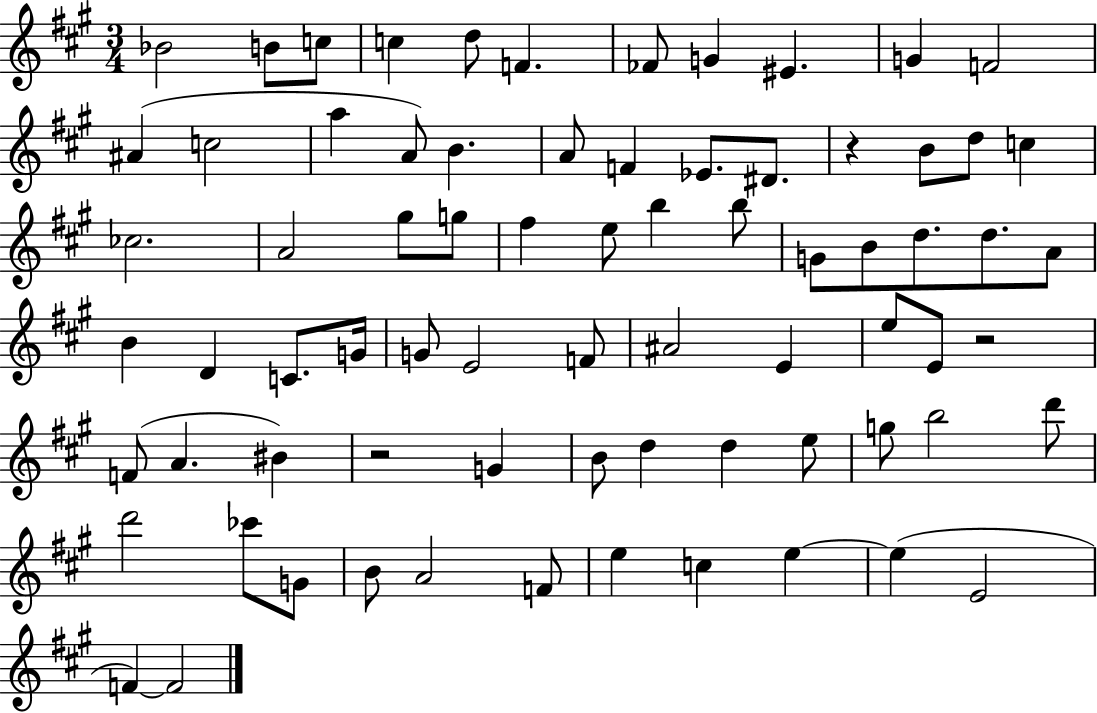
{
  \clef treble
  \numericTimeSignature
  \time 3/4
  \key a \major
  bes'2 b'8 c''8 | c''4 d''8 f'4. | fes'8 g'4 eis'4. | g'4 f'2 | \break ais'4( c''2 | a''4 a'8) b'4. | a'8 f'4 ees'8. dis'8. | r4 b'8 d''8 c''4 | \break ces''2. | a'2 gis''8 g''8 | fis''4 e''8 b''4 b''8 | g'8 b'8 d''8. d''8. a'8 | \break b'4 d'4 c'8. g'16 | g'8 e'2 f'8 | ais'2 e'4 | e''8 e'8 r2 | \break f'8( a'4. bis'4) | r2 g'4 | b'8 d''4 d''4 e''8 | g''8 b''2 d'''8 | \break d'''2 ces'''8 g'8 | b'8 a'2 f'8 | e''4 c''4 e''4~ | e''4( e'2 | \break f'4~) f'2 | \bar "|."
}